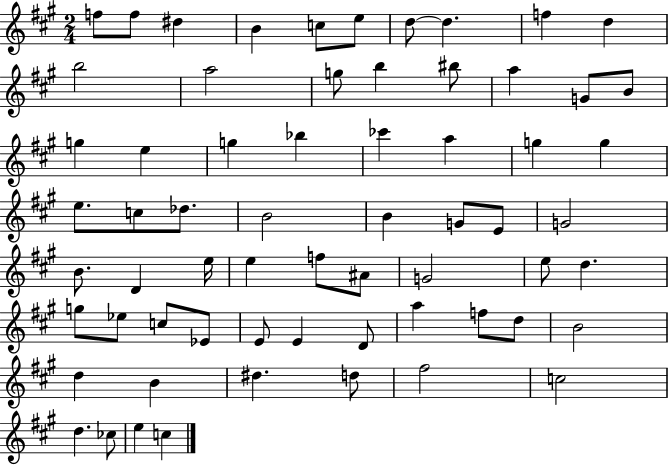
X:1
T:
M:2/4
L:1/8
K:A
=f =f ^d2 | B2 =c e | d- d3 | =f2 d2 |
b4 | a4 | =g b2 ^b | a2 =G B |
=g2 e2 | =g2 _b2 | _c'2 a2 | =g2 =g2 |
e3/2 =c _d3/2 | B4 | B2 =G E | =G4 |
B3/2 D2 e/2 | e2 =f ^A | =G4 | e d3 |
=g _e =c _E | E E2 D | a2 =f d | B4 |
d2 B2 | ^d3 =d | f4 | =c4 |
d3 _c | e2 =c2 |]